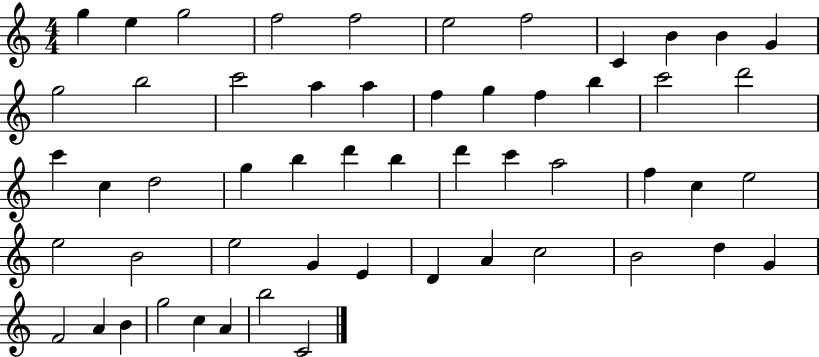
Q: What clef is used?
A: treble